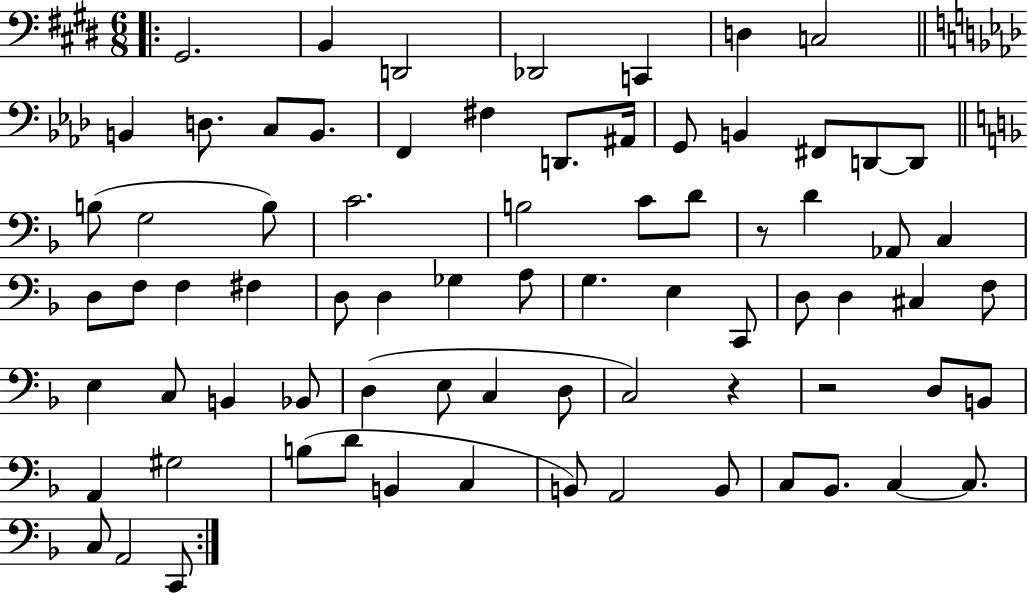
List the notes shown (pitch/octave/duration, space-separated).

G#2/h. B2/q D2/h Db2/h C2/q D3/q C3/h B2/q D3/e. C3/e B2/e. F2/q F#3/q D2/e. A#2/s G2/e B2/q F#2/e D2/e D2/e B3/e G3/h B3/e C4/h. B3/h C4/e D4/e R/e D4/q Ab2/e C3/q D3/e F3/e F3/q F#3/q D3/e D3/q Gb3/q A3/e G3/q. E3/q C2/e D3/e D3/q C#3/q F3/e E3/q C3/e B2/q Bb2/e D3/q E3/e C3/q D3/e C3/h R/q R/h D3/e B2/e A2/q G#3/h B3/e D4/e B2/q C3/q B2/e A2/h B2/e C3/e Bb2/e. C3/q C3/e. C3/e A2/h C2/e